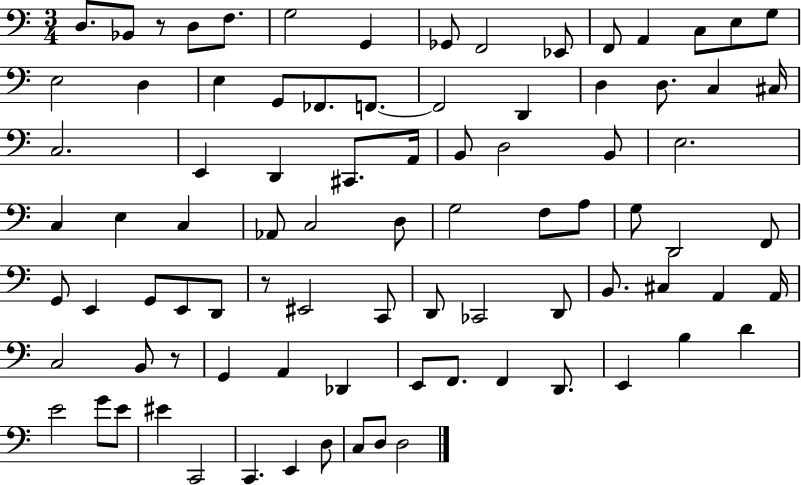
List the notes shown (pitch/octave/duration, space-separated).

D3/e. Bb2/e R/e D3/e F3/e. G3/h G2/q Gb2/e F2/h Eb2/e F2/e A2/q C3/e E3/e G3/e E3/h D3/q E3/q G2/e Fb2/e. F2/e. F2/h D2/q D3/q D3/e. C3/q C#3/s C3/h. E2/q D2/q C#2/e. A2/s B2/e D3/h B2/e E3/h. C3/q E3/q C3/q Ab2/e C3/h D3/e G3/h F3/e A3/e G3/e D2/h F2/e G2/e E2/q G2/e E2/e D2/e R/e E#2/h C2/e D2/e Cb2/h D2/e B2/e. C#3/q A2/q A2/s C3/h B2/e R/e G2/q A2/q Db2/q E2/e F2/e. F2/q D2/e. E2/q B3/q D4/q E4/h G4/e E4/e E#4/q C2/h C2/q. E2/q D3/e C3/e D3/e D3/h